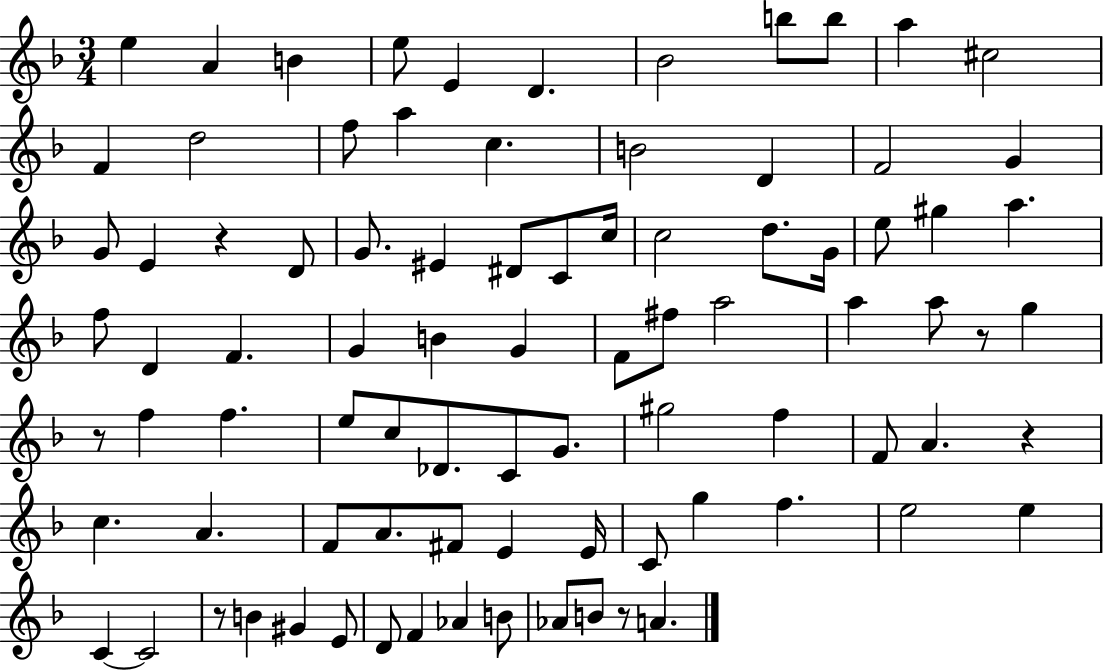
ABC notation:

X:1
T:
M:3/4
L:1/8
K:F
e2 A2 =B2 | e E2 D3 | B4 =b =b | a2 ^c4 |
F2 d4 | f a2 c3 | =B4 D2 | F4 G2 |
G E2 z2 D | G3/2 ^E2 ^D C c/2 | c4 d3/2 G/2 | e ^g2 a3 |
f D2 F3 | G2 =B2 G2 | F ^f a4 | a2 a z g2 |
z f2 f3 | e c _D3/2 C G3/2 | ^g4 f2 | F A3 z2 |
c3 A3 | F A3/2 ^F E2 E/2 | C g2 f3 | e4 e2 |
C2- C4 | z =B2 ^G2 E | D F2 _A2 =B | _A =B z =A3 |]